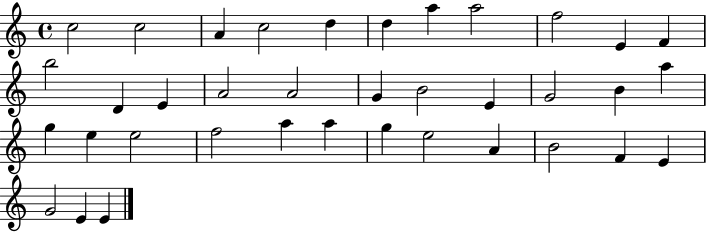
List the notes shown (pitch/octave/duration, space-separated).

C5/h C5/h A4/q C5/h D5/q D5/q A5/q A5/h F5/h E4/q F4/q B5/h D4/q E4/q A4/h A4/h G4/q B4/h E4/q G4/h B4/q A5/q G5/q E5/q E5/h F5/h A5/q A5/q G5/q E5/h A4/q B4/h F4/q E4/q G4/h E4/q E4/q